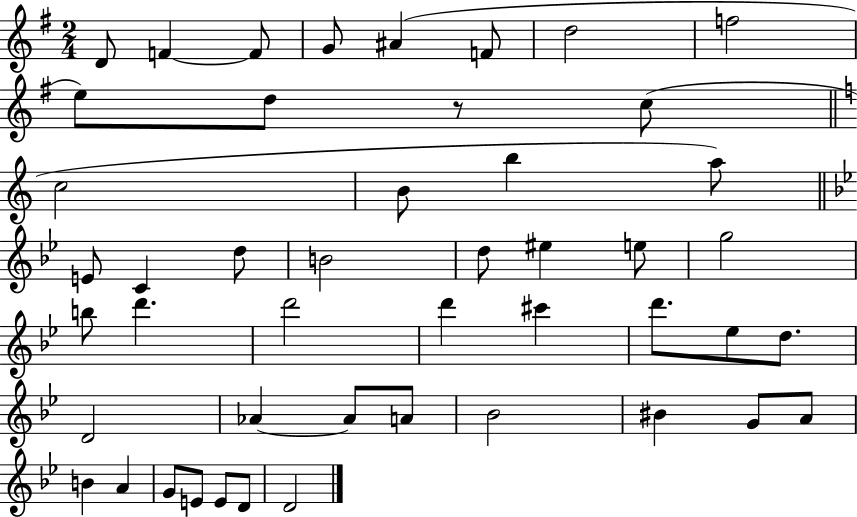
D4/e F4/q F4/e G4/e A#4/q F4/e D5/h F5/h E5/e D5/e R/e C5/e C5/h B4/e B5/q A5/e E4/e C4/q D5/e B4/h D5/e E#5/q E5/e G5/h B5/e D6/q. D6/h D6/q C#6/q D6/e. Eb5/e D5/e. D4/h Ab4/q Ab4/e A4/e Bb4/h B#4/q G4/e A4/e B4/q A4/q G4/e E4/e E4/e D4/e D4/h